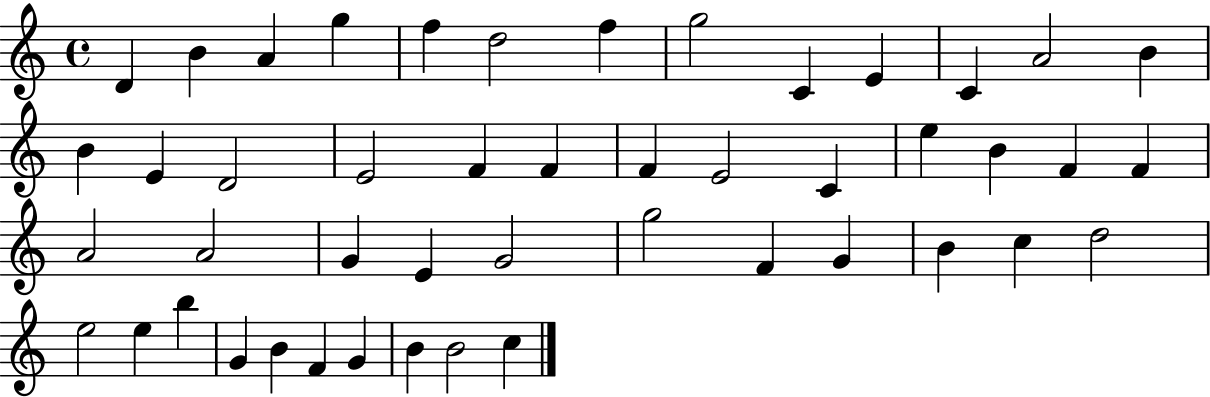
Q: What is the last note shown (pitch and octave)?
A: C5